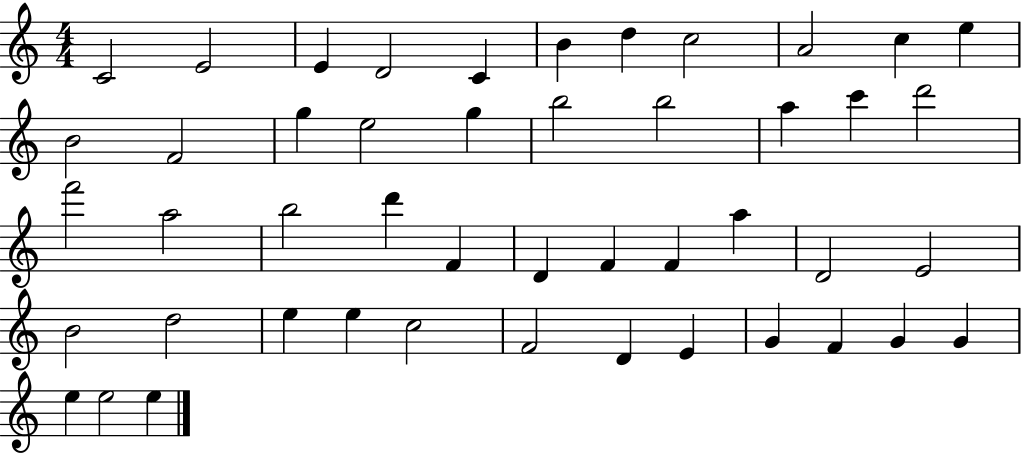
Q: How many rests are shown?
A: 0